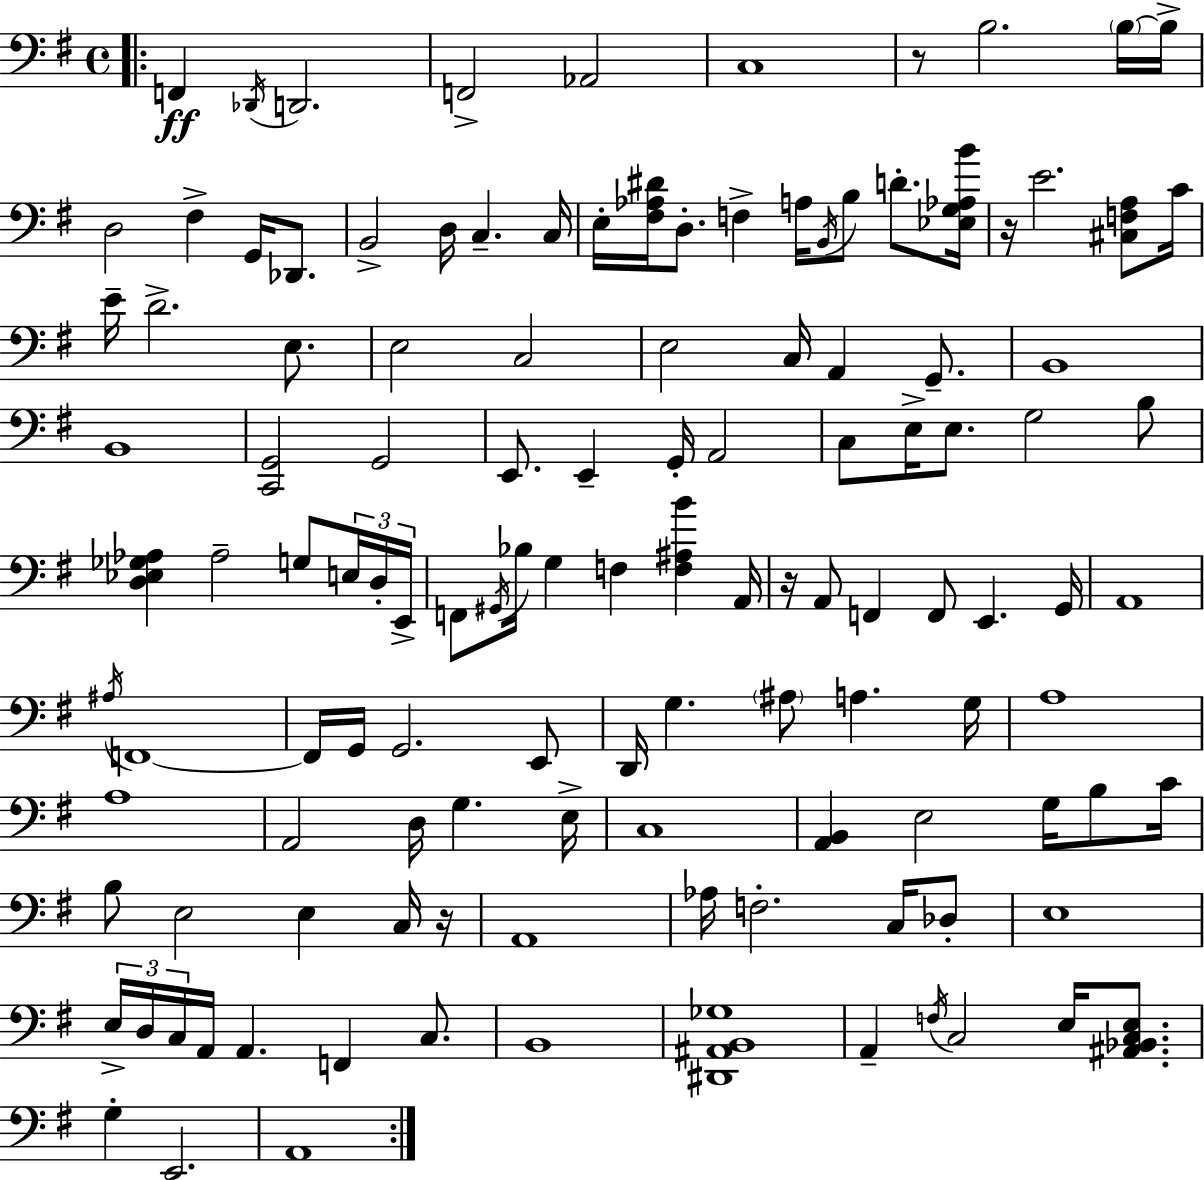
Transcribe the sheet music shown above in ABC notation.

X:1
T:
M:C
L:1/8
K:G clef=bass
|: !ff!=F,,2 {/_D,,/2} =D,,6 | !accent!=F,,4 _A,,4 | C,8 | z B,6 B,/2- !accent!B,/2 |
D,4 !accent!F,2 G,,/2 _D,,3/2 | !accent!B,,4 D,/2 !tenuto!C,3 C,/2 | .E,/2 [F,_A,^D]/2 .=D,3/2 !accent!=F,2 =A,/2 {/B,,/2} B, .=D3/2 [_E,G,_A,B]/2 | z/2 E6 [^C,=F,A,] =C/2 |
!tenuto!E/2 !accent!D6 E,3/2 | E,4 C,4 | E,4 C,/2 A,,2 !tenuto!G,,3/2 | B,,8 |
B,,8 | [C,,G,,]4 G,,4 | E,,3/2 !tenuto!E,,2 .G,,/2 A,,4 | C, !accent!E,/2 E,3/2 G,4 B, |
[D,_E,_G,_A,]2 !tenuto!_A,4 =G, (3=E,/2 .D,/2 !accent!=E,,/2 | =F,, {/^G,,/2} _B,/2 =G,2 =F,2 [=F,^A,=B]2 =A,,/2 | z/2 A,, =F,,2 =F,, E,,3 G,,/2 | A,,8 |
{/^A,/2} =F,,8- | =F,,/2 G,,/2 G,,6 E,, | D,,/2 G,3 ^A, =A,3 G,/2 | A,8 |
A,8 | A,,4 D,/2 G,3 !accent!E,/2 | C,8 | [A,,B,,]2 E,4 G,/2 B, C/2 |
B, E,4 E,2 C,/2 z/2 | A,,8 | _A,/2 .=F,6 C,/2 ._D, | E,8 |
(3!accent!E,/2 D,/2 C,/2 A,,/2 A,,3 =F,,2 C,3/2 | B,,8 | [^D,,^A,,B,,_G,]8 | !tenuto!A,,2 {/=F,/2} C,4 E,/2 [^A,,_B,,C,E,]3/2 |
.G,2 E,,6 | A,,8 :|